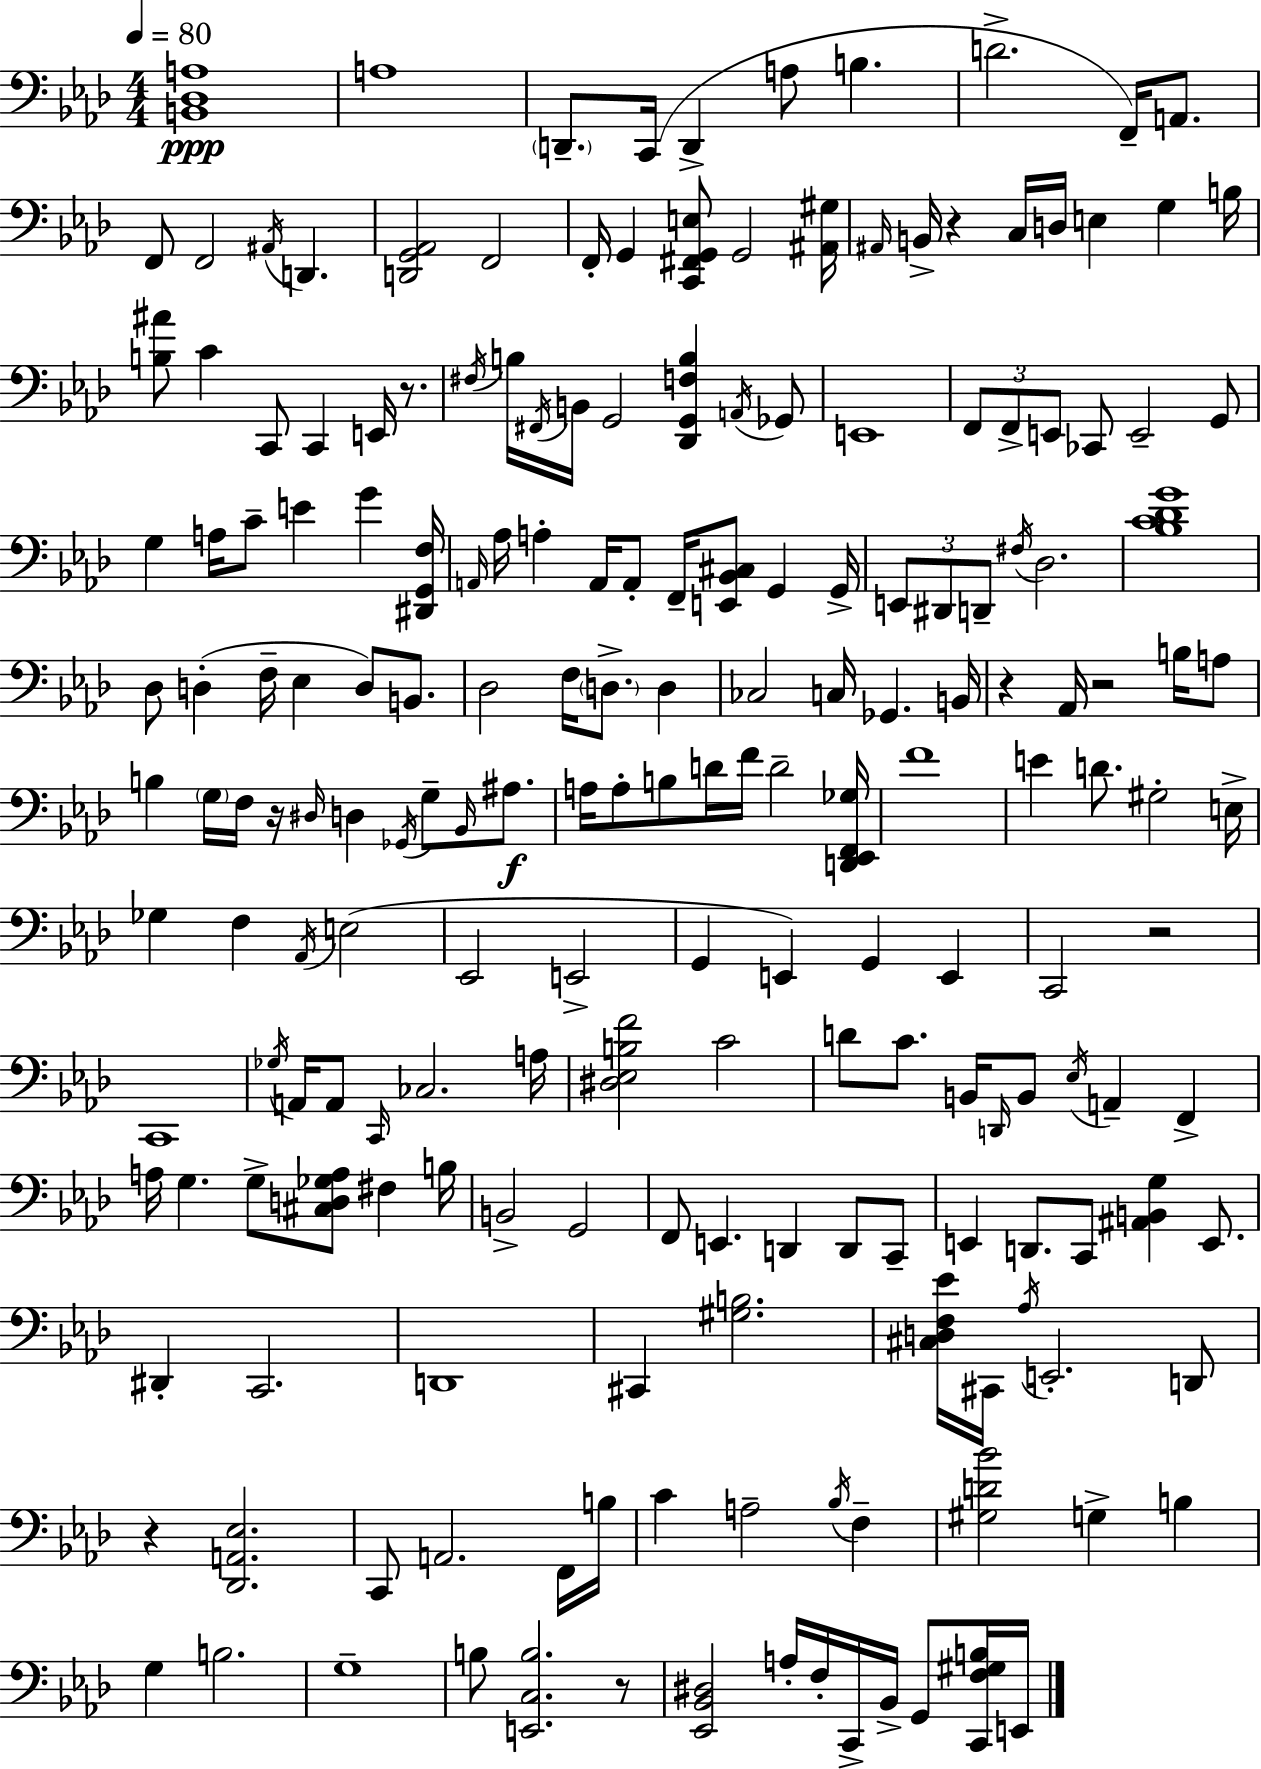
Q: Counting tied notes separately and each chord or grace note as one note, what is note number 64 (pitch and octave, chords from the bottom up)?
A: E2